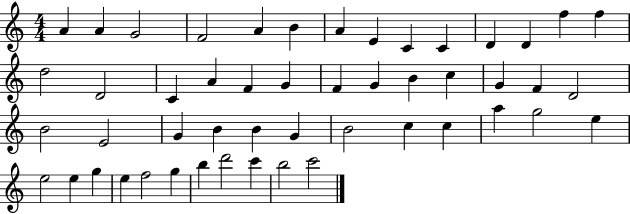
{
  \clef treble
  \numericTimeSignature
  \time 4/4
  \key c \major
  a'4 a'4 g'2 | f'2 a'4 b'4 | a'4 e'4 c'4 c'4 | d'4 d'4 f''4 f''4 | \break d''2 d'2 | c'4 a'4 f'4 g'4 | f'4 g'4 b'4 c''4 | g'4 f'4 d'2 | \break b'2 e'2 | g'4 b'4 b'4 g'4 | b'2 c''4 c''4 | a''4 g''2 e''4 | \break e''2 e''4 g''4 | e''4 f''2 g''4 | b''4 d'''2 c'''4 | b''2 c'''2 | \break \bar "|."
}